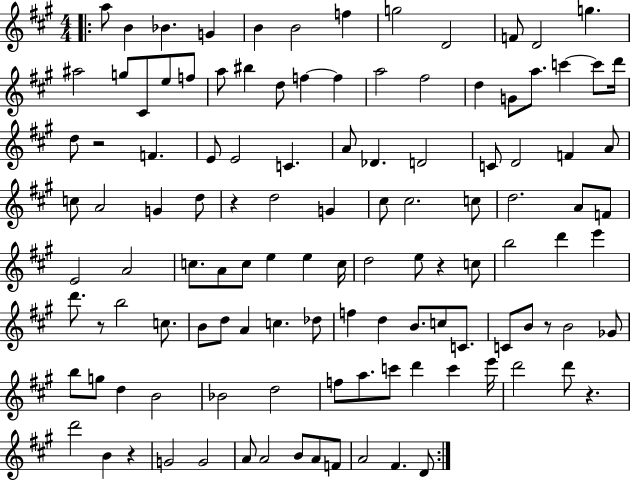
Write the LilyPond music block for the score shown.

{
  \clef treble
  \numericTimeSignature
  \time 4/4
  \key a \major
  \repeat volta 2 { \bar ".|:" a''8 b'4 bes'4. g'4 | b'4 b'2 f''4 | g''2 d'2 | f'8 d'2 g''4. | \break ais''2 g''8 cis'8 e''8 f''8 | a''8 bis''4 d''8 f''4~ f''4 | a''2 fis''2 | d''4 g'8 a''8. c'''4~ c'''8 d'''16 | \break d''8 r2 f'4. | e'8 e'2 c'4. | a'8 des'4. d'2 | c'8 d'2 f'4 a'8 | \break c''8 a'2 g'4 d''8 | r4 d''2 g'4 | cis''8 cis''2. c''8 | d''2. a'8 f'8 | \break e'2 a'2 | c''8. a'8 c''8 e''4 e''4 c''16 | d''2 e''8 r4 c''8 | b''2 d'''4 e'''4 | \break d'''8. r8 b''2 c''8. | b'8 d''8 a'4 c''4. des''8 | f''4 d''4 b'8. c''8 c'8. | c'8 b'8 r8 b'2 ges'8 | \break b''8 g''8 d''4 b'2 | bes'2 d''2 | f''8 a''8. c'''8 d'''4 c'''4 e'''16 | d'''2 d'''8 r4. | \break d'''2 b'4 r4 | g'2 g'2 | a'8 a'2 b'8 a'8 f'8 | a'2 fis'4. d'8 | \break }
}